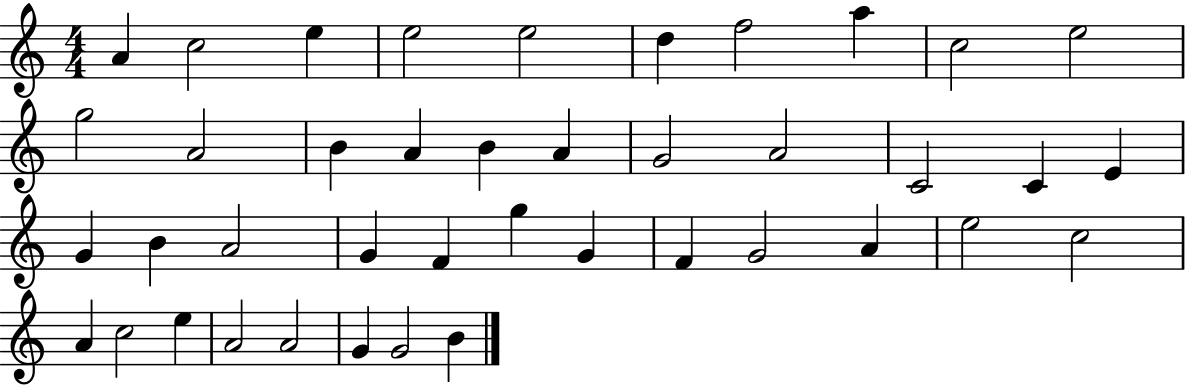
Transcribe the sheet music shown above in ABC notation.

X:1
T:
M:4/4
L:1/8
K:C
A2 c4 e2 | e4 e4 | d2 f4 a2 | c4 e4 |
g4 A4 | B2 A2 B2 A2 | G4 A4 | C4 C2 E2 |
G2 B2 A4 | G2 F2 g2 G2 | F2 G4 A2 | e4 c4 |
A2 c4 e2 | A4 A4 | G2 G4 B2 |]